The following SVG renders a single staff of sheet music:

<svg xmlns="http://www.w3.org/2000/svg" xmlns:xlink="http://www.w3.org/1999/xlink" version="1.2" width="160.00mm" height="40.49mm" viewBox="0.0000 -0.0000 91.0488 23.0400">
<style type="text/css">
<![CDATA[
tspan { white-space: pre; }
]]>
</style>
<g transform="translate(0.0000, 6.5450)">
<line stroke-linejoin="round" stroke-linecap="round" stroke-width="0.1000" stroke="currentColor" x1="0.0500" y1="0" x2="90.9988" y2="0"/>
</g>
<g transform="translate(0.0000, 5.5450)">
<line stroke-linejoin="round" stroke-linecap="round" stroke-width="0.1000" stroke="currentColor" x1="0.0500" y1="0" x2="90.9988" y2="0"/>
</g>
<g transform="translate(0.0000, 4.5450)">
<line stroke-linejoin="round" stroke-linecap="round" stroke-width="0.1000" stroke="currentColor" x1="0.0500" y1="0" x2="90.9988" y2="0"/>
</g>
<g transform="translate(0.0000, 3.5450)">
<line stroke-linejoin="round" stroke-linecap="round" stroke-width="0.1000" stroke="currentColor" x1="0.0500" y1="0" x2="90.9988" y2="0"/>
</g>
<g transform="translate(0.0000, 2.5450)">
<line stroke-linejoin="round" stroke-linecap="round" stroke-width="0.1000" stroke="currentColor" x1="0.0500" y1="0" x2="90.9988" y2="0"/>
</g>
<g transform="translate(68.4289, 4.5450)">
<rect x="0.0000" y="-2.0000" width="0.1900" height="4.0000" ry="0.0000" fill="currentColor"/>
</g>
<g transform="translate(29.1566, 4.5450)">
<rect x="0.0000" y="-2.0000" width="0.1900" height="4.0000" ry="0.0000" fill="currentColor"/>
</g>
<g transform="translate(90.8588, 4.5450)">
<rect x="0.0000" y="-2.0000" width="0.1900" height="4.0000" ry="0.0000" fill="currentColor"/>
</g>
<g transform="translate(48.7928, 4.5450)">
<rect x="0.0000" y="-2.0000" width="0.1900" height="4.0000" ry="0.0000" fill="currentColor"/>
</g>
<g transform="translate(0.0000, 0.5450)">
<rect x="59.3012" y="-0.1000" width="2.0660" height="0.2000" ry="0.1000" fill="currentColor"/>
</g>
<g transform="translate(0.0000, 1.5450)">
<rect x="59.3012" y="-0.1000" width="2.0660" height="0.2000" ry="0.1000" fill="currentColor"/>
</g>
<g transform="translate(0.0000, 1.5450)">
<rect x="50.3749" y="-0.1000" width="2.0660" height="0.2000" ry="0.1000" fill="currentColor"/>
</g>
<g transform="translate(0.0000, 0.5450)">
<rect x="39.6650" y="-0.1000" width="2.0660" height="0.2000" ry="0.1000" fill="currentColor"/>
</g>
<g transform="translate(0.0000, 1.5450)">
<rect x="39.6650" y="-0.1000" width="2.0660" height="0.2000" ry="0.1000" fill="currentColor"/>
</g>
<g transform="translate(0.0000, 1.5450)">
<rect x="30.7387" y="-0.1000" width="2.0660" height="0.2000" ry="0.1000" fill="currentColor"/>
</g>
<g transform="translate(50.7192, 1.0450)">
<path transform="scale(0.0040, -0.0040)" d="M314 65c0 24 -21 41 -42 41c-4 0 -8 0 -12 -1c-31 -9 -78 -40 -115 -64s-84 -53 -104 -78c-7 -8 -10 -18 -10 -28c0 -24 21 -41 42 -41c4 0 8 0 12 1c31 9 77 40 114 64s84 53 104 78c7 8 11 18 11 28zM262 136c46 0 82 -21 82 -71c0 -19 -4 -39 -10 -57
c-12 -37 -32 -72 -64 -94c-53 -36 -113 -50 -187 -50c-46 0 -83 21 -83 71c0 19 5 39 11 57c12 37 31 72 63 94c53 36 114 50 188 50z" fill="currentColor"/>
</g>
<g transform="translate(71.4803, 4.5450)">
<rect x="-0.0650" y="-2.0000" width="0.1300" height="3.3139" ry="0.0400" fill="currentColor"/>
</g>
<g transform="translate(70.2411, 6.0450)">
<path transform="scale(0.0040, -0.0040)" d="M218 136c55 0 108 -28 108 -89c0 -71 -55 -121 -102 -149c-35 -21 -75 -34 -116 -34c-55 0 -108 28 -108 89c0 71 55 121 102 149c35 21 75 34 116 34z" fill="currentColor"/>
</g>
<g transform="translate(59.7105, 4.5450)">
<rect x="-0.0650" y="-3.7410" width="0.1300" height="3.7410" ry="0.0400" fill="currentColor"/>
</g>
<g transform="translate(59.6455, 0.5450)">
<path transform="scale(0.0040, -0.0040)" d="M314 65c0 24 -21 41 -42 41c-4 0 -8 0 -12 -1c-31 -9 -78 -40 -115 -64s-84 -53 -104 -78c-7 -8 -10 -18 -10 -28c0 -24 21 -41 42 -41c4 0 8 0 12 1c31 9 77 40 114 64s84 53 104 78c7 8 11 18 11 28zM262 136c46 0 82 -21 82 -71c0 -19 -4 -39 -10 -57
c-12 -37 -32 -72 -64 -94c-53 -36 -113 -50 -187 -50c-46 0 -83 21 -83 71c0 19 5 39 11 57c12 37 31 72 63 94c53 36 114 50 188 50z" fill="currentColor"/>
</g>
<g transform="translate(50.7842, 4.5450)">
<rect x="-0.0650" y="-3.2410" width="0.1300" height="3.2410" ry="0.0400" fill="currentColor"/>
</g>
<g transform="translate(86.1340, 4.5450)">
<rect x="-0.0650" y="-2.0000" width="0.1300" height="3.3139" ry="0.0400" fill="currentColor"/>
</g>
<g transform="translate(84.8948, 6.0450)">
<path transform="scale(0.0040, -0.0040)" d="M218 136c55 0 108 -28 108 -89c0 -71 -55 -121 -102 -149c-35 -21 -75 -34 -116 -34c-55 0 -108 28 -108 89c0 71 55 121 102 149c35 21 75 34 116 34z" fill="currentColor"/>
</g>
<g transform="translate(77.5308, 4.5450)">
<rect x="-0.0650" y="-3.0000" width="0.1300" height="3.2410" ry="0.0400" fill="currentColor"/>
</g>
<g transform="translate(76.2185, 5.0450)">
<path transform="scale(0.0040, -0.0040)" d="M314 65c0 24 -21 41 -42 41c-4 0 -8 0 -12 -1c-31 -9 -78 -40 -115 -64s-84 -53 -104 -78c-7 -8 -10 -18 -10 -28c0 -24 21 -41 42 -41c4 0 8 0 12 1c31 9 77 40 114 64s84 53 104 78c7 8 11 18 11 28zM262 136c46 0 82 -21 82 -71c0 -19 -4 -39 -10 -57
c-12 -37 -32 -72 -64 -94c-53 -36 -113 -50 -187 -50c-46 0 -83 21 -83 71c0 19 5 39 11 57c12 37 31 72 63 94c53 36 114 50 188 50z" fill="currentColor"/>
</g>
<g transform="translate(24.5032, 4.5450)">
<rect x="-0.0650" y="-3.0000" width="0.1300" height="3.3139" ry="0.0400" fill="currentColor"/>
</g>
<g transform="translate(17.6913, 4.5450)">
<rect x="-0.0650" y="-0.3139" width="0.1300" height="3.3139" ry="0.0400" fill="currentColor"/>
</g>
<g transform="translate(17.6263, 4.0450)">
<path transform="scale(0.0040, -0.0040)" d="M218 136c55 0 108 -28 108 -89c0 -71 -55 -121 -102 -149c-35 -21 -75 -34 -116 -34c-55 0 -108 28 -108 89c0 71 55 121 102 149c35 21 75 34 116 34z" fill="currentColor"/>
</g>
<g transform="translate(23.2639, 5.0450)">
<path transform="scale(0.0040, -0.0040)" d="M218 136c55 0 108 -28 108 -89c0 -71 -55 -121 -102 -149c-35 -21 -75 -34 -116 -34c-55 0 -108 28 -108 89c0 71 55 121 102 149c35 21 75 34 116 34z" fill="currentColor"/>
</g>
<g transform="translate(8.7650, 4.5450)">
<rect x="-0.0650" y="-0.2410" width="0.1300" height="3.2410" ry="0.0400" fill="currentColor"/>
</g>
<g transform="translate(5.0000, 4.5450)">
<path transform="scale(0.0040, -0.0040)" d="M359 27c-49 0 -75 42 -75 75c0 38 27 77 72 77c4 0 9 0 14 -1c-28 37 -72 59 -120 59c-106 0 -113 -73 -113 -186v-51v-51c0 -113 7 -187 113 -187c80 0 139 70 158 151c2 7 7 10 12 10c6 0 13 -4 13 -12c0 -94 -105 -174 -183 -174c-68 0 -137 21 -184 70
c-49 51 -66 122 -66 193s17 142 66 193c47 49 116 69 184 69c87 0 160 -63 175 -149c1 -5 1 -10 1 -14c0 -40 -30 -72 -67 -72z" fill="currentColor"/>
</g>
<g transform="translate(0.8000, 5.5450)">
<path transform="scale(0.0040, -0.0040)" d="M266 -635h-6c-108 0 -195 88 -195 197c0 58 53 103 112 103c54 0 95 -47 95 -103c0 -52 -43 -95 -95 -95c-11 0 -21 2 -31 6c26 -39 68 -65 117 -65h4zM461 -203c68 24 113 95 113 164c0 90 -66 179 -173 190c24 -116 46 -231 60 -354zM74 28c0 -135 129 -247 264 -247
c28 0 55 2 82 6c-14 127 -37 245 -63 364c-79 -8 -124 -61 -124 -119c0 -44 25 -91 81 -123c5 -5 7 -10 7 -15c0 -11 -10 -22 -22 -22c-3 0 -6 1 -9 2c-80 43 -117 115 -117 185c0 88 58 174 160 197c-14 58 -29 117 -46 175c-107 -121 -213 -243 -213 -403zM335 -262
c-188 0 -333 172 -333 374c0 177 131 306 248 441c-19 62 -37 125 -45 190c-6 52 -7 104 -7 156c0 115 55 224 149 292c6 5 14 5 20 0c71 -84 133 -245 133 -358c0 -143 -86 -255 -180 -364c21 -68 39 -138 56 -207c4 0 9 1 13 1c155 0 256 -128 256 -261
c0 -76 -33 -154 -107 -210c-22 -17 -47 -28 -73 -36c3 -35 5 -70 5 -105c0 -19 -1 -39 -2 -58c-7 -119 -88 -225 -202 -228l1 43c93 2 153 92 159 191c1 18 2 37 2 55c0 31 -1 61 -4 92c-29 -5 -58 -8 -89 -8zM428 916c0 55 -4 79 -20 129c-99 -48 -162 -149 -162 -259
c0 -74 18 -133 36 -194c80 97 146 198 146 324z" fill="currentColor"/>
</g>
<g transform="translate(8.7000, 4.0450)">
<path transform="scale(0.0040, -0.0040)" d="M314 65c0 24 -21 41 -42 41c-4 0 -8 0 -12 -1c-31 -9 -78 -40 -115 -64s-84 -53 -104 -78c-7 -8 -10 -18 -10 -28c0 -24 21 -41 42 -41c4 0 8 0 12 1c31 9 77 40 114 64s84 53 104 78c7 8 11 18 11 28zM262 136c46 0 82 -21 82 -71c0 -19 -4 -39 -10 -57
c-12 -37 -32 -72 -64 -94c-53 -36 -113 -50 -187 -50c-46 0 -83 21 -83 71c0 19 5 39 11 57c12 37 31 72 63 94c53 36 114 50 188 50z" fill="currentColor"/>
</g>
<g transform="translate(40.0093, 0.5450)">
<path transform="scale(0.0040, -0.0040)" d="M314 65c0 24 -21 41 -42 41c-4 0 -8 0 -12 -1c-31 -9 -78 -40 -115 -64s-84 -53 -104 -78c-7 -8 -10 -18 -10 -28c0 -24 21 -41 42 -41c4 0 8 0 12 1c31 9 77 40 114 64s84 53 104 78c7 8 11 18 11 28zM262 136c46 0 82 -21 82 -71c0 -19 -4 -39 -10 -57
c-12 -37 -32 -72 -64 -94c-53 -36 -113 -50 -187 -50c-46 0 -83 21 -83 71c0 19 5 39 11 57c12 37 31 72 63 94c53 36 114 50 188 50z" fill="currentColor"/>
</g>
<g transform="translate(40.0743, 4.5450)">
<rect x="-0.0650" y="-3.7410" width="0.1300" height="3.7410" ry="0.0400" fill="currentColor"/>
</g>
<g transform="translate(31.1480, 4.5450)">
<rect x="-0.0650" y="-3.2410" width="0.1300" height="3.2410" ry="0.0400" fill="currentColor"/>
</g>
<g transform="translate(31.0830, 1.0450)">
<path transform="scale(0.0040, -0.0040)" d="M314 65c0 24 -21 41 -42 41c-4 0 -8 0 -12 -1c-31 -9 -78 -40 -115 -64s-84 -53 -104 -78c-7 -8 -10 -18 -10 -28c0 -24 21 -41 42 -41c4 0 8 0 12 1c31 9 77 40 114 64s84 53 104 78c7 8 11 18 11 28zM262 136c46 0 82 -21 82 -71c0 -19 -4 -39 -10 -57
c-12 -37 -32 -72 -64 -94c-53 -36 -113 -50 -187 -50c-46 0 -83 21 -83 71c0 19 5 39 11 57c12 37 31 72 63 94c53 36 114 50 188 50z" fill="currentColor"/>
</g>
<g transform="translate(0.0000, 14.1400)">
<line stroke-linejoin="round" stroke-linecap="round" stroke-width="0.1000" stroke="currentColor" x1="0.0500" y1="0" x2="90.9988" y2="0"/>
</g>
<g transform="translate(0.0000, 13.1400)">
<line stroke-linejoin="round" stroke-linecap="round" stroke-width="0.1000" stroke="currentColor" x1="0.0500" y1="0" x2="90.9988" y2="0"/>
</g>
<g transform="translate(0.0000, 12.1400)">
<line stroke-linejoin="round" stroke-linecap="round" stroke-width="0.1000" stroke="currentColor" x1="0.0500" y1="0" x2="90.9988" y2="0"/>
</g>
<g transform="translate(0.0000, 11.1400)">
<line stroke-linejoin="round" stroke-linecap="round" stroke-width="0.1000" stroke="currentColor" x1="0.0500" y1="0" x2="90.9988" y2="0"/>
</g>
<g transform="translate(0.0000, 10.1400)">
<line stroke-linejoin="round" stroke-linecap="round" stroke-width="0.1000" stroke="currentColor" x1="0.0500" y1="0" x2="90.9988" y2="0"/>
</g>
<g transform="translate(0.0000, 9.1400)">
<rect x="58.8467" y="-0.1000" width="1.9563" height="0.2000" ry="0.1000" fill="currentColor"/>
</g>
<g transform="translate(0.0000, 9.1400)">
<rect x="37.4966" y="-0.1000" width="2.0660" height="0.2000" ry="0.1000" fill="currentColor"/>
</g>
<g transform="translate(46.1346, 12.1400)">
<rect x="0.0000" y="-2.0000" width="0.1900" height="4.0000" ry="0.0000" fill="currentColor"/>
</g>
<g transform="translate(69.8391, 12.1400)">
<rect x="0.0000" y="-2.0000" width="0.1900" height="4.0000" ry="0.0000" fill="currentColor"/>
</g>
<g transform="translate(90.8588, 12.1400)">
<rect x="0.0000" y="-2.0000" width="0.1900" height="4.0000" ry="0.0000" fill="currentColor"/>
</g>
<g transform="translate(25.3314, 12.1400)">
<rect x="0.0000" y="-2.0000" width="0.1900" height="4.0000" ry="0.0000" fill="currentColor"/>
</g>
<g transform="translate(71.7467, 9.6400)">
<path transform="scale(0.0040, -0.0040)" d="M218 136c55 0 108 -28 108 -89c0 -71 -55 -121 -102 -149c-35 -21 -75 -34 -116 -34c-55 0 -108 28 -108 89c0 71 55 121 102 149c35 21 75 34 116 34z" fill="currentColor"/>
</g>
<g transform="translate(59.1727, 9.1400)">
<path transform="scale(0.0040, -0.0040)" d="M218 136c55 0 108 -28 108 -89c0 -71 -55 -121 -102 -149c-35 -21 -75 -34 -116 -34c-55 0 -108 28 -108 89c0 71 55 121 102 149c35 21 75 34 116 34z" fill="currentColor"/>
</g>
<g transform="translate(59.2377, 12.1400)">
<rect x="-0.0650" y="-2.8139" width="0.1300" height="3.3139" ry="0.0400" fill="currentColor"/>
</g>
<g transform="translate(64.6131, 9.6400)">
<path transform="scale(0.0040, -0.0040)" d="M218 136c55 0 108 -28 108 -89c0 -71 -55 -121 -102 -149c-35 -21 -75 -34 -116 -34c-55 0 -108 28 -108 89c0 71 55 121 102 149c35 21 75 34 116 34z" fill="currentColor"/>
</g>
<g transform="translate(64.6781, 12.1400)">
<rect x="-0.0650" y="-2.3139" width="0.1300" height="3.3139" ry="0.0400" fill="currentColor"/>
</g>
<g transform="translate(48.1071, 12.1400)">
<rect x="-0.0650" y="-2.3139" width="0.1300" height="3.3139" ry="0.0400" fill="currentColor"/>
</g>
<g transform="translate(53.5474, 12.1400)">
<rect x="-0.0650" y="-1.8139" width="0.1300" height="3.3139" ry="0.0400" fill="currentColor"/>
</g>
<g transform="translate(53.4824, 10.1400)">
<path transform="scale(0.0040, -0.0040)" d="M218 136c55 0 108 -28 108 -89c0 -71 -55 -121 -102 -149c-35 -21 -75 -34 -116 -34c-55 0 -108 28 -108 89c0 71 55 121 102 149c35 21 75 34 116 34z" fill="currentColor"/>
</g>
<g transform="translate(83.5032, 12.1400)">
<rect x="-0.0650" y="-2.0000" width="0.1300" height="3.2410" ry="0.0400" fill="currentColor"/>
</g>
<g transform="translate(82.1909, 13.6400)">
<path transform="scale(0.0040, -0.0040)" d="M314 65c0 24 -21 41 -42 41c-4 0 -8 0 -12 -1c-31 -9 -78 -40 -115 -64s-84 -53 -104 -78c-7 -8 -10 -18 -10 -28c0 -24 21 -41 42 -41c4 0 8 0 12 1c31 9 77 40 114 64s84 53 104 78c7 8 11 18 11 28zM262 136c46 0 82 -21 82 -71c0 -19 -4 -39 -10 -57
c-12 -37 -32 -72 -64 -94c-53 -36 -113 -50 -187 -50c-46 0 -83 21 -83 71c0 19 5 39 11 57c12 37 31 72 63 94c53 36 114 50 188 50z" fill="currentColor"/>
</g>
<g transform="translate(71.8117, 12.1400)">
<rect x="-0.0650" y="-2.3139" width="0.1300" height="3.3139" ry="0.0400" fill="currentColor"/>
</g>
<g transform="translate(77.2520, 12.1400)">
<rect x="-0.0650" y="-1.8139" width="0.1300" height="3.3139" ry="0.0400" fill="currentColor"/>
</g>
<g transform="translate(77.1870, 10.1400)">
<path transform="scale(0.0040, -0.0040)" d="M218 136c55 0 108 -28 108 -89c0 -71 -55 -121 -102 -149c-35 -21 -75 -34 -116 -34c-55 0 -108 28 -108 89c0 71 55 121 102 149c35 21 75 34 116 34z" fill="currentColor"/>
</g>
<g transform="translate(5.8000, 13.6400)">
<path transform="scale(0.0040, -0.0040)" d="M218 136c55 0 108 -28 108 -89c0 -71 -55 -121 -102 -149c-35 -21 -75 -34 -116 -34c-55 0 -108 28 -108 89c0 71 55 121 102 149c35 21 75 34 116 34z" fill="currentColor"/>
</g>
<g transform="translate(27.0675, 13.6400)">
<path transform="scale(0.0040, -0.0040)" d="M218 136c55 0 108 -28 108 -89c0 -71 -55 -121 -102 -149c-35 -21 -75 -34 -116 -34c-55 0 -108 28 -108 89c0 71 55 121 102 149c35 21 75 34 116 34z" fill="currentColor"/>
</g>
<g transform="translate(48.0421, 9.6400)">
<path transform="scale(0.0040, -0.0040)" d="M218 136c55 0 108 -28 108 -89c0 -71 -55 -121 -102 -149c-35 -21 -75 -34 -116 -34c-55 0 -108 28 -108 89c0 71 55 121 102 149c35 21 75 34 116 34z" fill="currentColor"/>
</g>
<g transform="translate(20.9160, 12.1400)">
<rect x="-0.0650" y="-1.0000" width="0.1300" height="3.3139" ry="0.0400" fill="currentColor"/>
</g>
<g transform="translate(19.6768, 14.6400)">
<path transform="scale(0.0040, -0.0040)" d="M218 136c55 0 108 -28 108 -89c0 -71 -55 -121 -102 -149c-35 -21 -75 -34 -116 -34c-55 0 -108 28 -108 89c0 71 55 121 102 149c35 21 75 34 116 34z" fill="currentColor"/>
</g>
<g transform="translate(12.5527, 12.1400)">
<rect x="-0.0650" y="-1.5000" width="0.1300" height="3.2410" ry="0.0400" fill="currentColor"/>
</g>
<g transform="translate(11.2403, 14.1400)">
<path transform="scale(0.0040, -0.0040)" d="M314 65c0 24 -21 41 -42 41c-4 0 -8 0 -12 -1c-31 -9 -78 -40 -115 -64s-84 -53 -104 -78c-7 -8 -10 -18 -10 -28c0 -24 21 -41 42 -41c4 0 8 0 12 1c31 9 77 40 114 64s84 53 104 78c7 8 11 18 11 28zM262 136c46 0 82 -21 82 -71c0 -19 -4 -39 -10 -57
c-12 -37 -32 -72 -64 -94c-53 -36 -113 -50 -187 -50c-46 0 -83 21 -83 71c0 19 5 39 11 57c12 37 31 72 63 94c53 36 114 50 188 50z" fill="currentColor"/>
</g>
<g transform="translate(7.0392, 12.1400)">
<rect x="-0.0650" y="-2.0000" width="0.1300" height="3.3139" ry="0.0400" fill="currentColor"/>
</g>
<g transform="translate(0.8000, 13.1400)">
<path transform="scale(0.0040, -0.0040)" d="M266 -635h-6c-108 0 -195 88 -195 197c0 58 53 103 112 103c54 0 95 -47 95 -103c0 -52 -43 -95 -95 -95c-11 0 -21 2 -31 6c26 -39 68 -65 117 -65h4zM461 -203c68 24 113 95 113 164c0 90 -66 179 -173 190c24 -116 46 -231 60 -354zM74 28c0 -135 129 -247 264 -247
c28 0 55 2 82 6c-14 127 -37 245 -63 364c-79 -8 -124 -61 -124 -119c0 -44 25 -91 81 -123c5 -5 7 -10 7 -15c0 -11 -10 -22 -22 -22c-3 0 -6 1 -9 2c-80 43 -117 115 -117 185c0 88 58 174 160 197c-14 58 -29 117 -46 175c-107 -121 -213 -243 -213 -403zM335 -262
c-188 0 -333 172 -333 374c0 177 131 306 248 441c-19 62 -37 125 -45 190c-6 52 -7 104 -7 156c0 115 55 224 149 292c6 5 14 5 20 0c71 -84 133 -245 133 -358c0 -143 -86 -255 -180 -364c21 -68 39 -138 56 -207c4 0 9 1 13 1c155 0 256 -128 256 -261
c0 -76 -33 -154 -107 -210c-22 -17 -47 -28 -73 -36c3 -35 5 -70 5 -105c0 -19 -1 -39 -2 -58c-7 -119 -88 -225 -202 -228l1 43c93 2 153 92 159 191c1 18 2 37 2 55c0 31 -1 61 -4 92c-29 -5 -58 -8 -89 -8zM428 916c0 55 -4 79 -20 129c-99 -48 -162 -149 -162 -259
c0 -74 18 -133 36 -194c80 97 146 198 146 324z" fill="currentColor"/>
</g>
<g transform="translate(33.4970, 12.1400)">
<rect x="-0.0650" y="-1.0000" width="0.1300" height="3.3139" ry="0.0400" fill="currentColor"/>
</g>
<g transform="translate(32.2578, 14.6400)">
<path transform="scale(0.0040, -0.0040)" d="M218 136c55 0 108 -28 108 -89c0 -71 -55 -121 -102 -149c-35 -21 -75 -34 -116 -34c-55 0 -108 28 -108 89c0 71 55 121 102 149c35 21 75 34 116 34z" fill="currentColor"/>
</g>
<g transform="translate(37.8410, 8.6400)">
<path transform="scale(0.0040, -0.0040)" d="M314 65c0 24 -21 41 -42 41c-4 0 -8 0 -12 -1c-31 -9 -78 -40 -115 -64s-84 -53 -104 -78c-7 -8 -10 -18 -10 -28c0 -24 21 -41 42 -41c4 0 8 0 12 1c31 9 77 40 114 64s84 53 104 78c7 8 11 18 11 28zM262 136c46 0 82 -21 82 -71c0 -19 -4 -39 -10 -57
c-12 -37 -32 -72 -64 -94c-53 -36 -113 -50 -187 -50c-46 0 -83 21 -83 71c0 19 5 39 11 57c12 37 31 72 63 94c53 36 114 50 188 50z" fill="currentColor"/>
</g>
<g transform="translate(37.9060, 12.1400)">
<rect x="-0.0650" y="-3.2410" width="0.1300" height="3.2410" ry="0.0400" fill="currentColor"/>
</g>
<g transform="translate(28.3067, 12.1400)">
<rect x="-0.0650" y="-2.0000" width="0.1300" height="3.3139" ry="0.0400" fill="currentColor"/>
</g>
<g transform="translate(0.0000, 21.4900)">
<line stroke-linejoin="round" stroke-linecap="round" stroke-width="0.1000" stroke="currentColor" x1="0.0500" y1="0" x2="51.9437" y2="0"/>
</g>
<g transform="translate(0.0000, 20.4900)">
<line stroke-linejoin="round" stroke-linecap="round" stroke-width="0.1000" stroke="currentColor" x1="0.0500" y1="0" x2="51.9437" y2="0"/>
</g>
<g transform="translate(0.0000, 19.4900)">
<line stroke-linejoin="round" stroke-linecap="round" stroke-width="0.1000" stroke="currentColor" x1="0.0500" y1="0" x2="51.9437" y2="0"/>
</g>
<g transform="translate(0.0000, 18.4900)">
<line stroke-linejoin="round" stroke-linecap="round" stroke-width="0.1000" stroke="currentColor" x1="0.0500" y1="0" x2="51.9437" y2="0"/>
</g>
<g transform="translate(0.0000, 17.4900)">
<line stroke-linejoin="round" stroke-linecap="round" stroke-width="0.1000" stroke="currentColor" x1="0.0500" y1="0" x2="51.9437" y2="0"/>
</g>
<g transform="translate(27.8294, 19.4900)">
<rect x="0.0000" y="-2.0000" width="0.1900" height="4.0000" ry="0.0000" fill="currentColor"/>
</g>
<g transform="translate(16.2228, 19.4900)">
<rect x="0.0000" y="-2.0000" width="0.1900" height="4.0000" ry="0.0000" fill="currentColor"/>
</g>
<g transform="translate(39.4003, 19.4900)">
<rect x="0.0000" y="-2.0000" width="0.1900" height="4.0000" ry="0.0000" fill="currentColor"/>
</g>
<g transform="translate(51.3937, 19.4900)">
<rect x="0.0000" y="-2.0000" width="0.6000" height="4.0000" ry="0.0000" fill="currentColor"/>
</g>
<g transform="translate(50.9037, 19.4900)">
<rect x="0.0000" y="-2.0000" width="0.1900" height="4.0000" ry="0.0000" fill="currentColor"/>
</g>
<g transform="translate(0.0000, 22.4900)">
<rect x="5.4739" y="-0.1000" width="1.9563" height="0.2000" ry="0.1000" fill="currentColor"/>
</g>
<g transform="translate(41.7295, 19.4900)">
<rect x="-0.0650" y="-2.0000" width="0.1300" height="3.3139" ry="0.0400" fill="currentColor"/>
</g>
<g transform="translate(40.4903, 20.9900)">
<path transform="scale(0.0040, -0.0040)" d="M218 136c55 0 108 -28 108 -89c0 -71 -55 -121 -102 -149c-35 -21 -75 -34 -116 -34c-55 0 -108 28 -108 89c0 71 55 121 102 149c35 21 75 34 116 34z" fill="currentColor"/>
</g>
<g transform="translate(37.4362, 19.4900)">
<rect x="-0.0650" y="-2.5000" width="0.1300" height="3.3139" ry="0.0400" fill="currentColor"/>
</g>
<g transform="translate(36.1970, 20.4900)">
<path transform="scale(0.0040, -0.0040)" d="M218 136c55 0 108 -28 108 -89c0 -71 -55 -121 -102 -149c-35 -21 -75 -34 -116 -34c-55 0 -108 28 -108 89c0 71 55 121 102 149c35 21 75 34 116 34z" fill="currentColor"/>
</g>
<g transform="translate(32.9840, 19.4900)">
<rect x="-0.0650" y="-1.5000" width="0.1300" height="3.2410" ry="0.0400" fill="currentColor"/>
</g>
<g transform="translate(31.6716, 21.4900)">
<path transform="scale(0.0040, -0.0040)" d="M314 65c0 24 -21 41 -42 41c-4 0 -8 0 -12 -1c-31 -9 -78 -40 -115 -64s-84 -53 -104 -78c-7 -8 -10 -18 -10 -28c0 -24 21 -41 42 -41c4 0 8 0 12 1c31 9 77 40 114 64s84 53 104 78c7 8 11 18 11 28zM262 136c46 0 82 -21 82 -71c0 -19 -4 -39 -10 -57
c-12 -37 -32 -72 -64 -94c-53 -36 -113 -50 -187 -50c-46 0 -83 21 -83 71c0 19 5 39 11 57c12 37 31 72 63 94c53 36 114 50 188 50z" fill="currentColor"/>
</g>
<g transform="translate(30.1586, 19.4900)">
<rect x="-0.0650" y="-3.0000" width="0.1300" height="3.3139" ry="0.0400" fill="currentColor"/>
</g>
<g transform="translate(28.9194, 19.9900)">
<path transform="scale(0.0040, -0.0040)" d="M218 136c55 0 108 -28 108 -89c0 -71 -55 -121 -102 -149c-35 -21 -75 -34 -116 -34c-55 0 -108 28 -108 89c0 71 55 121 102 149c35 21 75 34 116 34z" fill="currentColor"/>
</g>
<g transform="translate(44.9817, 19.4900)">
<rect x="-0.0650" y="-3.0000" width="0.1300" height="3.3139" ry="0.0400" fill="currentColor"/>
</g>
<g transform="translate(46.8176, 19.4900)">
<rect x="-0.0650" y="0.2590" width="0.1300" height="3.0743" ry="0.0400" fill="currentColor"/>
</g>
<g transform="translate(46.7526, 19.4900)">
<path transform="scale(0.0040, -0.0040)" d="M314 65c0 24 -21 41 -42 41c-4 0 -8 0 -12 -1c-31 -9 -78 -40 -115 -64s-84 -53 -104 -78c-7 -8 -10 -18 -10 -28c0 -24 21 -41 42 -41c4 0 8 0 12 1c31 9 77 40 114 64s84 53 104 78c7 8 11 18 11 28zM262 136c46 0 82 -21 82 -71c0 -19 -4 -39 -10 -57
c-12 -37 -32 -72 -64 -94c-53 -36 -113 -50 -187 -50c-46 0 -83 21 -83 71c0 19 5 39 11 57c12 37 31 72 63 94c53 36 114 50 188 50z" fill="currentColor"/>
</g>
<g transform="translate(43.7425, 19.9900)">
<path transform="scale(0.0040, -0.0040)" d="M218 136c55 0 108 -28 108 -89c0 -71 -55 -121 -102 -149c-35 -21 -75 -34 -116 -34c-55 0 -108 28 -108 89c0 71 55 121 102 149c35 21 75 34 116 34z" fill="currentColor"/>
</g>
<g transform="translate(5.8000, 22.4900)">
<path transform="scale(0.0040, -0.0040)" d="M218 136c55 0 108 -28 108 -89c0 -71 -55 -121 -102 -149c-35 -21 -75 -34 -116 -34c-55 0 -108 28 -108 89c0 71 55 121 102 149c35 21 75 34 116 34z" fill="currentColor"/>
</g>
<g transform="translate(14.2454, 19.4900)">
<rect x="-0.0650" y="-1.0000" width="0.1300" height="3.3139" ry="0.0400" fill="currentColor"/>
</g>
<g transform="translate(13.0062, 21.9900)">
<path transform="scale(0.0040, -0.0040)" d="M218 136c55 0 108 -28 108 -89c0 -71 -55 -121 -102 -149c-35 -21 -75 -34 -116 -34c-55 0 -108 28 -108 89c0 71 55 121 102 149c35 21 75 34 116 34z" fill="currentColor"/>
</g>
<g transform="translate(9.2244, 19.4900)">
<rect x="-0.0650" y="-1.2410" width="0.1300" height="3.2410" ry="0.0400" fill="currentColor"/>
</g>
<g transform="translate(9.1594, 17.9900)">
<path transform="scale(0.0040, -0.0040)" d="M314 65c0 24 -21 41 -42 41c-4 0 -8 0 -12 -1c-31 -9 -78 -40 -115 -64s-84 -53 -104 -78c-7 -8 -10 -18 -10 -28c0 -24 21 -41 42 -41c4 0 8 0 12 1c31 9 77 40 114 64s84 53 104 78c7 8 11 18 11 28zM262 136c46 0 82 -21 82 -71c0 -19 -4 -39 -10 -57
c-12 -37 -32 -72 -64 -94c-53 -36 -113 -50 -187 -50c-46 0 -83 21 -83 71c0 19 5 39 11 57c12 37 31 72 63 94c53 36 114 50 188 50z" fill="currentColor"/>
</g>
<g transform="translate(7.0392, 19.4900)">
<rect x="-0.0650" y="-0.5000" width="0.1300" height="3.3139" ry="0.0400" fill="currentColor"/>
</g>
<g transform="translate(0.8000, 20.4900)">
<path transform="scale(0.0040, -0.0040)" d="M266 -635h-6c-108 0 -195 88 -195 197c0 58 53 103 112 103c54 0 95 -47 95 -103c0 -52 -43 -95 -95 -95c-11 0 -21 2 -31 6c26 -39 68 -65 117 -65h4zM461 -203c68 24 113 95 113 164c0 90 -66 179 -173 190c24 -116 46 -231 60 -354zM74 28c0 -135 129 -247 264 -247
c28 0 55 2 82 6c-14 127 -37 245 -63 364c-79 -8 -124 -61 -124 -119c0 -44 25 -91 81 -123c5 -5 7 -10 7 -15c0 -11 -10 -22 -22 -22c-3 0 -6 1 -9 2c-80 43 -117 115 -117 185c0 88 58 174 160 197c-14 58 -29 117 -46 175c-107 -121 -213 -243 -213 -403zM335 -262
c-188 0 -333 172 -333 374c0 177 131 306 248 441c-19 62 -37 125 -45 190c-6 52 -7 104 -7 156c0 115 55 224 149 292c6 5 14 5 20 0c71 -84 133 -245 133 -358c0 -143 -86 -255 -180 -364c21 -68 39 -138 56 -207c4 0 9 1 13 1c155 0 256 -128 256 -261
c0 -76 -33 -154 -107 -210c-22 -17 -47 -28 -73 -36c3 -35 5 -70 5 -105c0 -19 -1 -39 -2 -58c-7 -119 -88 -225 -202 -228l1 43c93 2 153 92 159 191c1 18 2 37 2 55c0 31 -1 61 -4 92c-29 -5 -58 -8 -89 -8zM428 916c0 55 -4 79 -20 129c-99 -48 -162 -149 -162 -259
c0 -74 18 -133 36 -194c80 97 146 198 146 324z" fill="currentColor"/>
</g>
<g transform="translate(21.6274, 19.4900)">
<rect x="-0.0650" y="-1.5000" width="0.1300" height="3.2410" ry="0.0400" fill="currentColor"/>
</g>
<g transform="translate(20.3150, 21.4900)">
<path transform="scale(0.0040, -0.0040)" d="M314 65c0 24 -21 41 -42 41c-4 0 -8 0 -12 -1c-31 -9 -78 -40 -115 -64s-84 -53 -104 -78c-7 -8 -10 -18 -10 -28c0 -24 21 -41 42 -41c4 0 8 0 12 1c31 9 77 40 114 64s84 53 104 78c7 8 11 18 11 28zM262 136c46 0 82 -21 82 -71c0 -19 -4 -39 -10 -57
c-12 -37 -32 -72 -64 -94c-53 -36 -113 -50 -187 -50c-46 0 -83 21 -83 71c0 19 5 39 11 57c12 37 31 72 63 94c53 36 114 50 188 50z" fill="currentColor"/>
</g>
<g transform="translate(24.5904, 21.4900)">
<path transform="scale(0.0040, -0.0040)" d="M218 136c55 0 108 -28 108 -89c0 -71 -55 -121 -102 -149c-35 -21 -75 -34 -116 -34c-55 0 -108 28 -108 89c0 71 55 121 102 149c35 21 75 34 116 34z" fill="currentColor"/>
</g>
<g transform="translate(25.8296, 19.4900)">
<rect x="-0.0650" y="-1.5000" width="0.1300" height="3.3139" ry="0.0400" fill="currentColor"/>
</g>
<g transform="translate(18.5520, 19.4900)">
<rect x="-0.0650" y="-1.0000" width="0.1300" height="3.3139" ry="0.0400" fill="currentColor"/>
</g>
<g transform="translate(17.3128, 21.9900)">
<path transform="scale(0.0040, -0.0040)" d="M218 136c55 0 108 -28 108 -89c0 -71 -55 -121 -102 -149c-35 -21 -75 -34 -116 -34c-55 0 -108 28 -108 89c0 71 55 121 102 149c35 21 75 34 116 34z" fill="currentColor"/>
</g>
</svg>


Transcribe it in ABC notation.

X:1
T:
M:C
L:1/8
K:C
c4 c2 A2 | b4 c'4 | b4 c'4 | F2 A4 F2 |
F2 E4 D2 | F2 D2 b4 | g2 f2 a2 g2 | g2 f2 F4 |
C2 e4 D2 | D2 E4 E2 | A2 E4 G2 | F2 A2 B4 |]